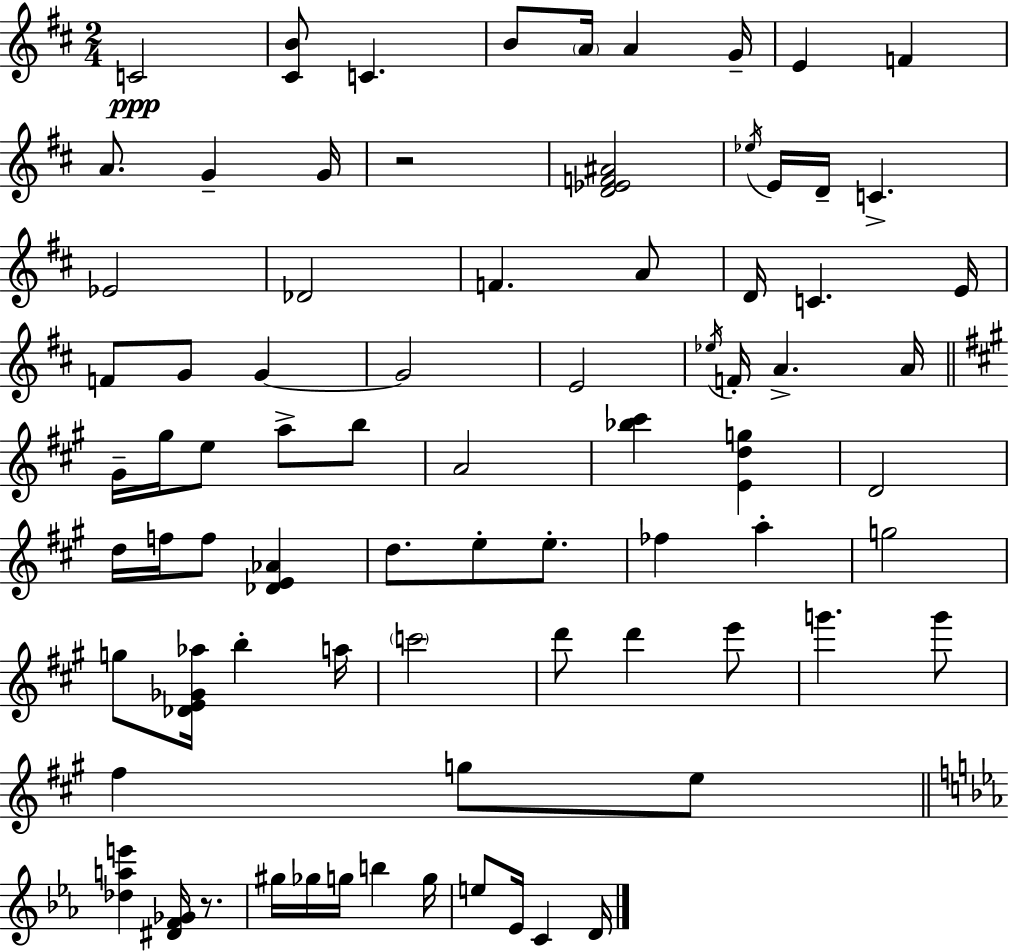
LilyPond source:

{
  \clef treble
  \numericTimeSignature
  \time 2/4
  \key d \major
  c'2\ppp | <cis' b'>8 c'4. | b'8 \parenthesize a'16 a'4 g'16-- | e'4 f'4 | \break a'8. g'4-- g'16 | r2 | <d' ees' f' ais'>2 | \acciaccatura { ees''16 } e'16 d'16-- c'4.-> | \break ees'2 | des'2 | f'4. a'8 | d'16 c'4. e'16 | \break f'8 g'8 g'4~ | g'2 | e'2 | \acciaccatura { ees''16 } f'16-. a'4.-> a'16 | \break \bar "||" \break \key a \major gis'16-- gis''16 e''8 a''8-> b''8 | a'2 | <bes'' cis'''>4 <e' d'' g''>4 | d'2 | \break d''16 f''16 f''8 <des' e' aes'>4 | d''8. e''8-. e''8.-. | fes''4 a''4-. | g''2 | \break g''8 <des' e' ges' aes''>16 b''4-. a''16 | \parenthesize c'''2 | d'''8 d'''4 e'''8 | g'''4. g'''8 | \break fis''4 g''8 e''8 | \bar "||" \break \key ees \major <des'' a'' e'''>4 <dis' f' ges'>16 r8. | gis''16 ges''16 g''16 b''4 g''16 | e''8 ees'16 c'4 d'16 | \bar "|."
}